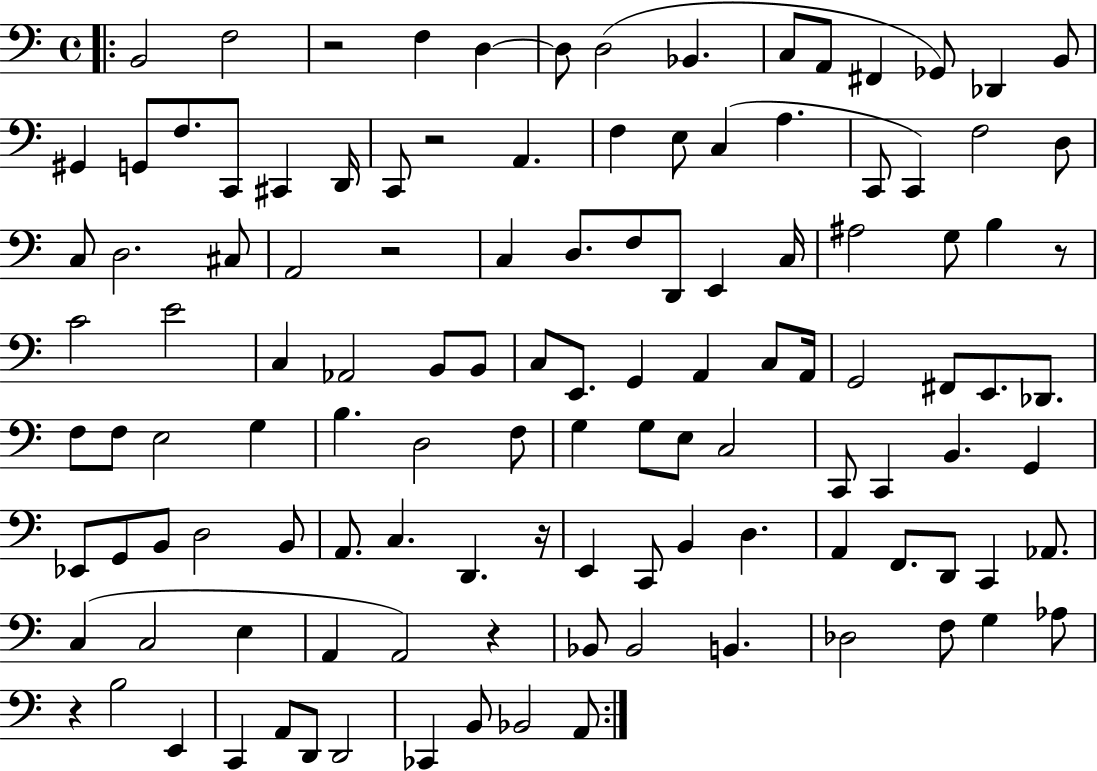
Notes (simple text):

B2/h F3/h R/h F3/q D3/q D3/e D3/h Bb2/q. C3/e A2/e F#2/q Gb2/e Db2/q B2/e G#2/q G2/e F3/e. C2/e C#2/q D2/s C2/e R/h A2/q. F3/q E3/e C3/q A3/q. C2/e C2/q F3/h D3/e C3/e D3/h. C#3/e A2/h R/h C3/q D3/e. F3/e D2/e E2/q C3/s A#3/h G3/e B3/q R/e C4/h E4/h C3/q Ab2/h B2/e B2/e C3/e E2/e. G2/q A2/q C3/e A2/s G2/h F#2/e E2/e. Db2/e. F3/e F3/e E3/h G3/q B3/q. D3/h F3/e G3/q G3/e E3/e C3/h C2/e C2/q B2/q. G2/q Eb2/e G2/e B2/e D3/h B2/e A2/e. C3/q. D2/q. R/s E2/q C2/e B2/q D3/q. A2/q F2/e. D2/e C2/q Ab2/e. C3/q C3/h E3/q A2/q A2/h R/q Bb2/e Bb2/h B2/q. Db3/h F3/e G3/q Ab3/e R/q B3/h E2/q C2/q A2/e D2/e D2/h Cb2/q B2/e Bb2/h A2/e